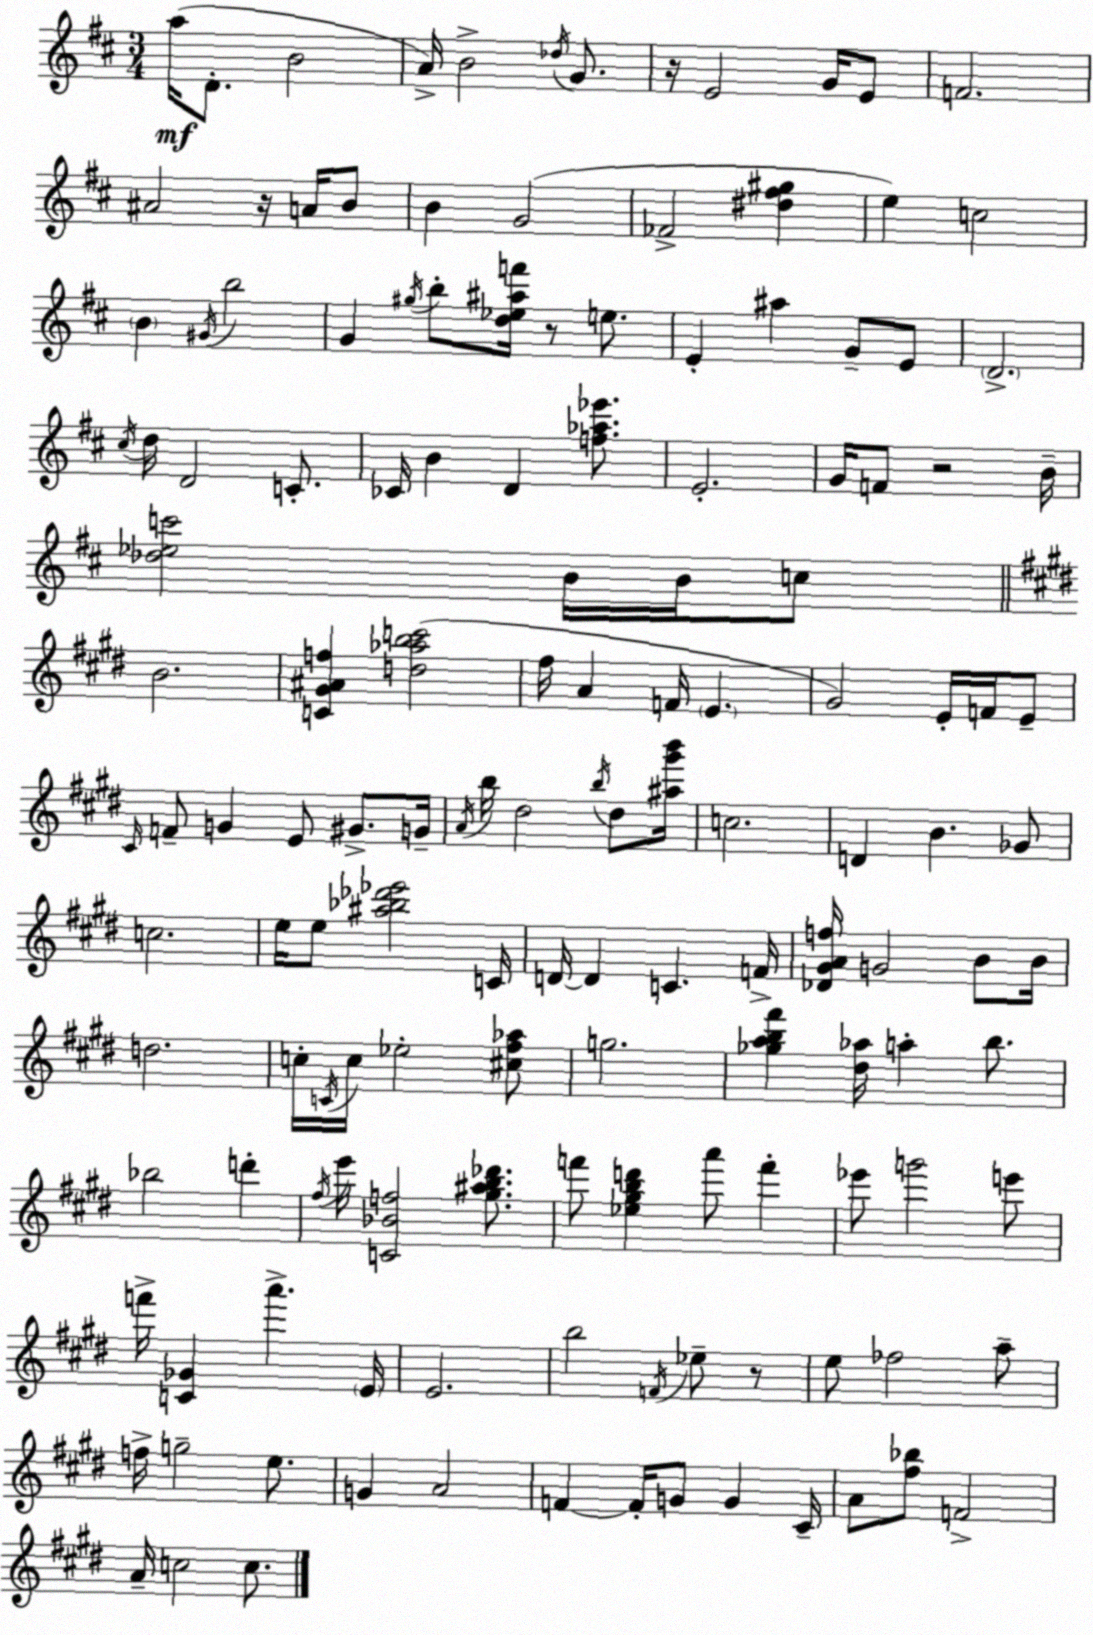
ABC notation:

X:1
T:
M:3/4
L:1/8
K:D
(!mf!a/2 .D3/2 B4 | !accent!A/2) !accent!B4 {/_d/2} G3/2 | z/2 E4 G/2 E | =F6 |
^A4 z/2 =A/2 B | B2 (G4 | !accent!_F4 [^d^f^g]2 | e2) =c4 |
B2 {/^G/2} b4 | G2 {/^g/2} .b [d_e^a=f']/2 z =e3/2 | .E2 ^a2 !tenuto!G E | !accent!D6 |
{/c/2} d/2 D4 .=C3/2 | _C/2 B2 D2 [=f_a_e']3/2 | .E6 | G/2 =F z4 !tenuto!B/2 |
[_d_e=c']4 B/2 B/2 =c ||
K:E
B6 | [=CG^A=f]2 ([=d_ab=c']4 | f/2 A2 =F/2 E3 | G4) .E/2 =F/2 !tenuto!E |
{C/2} !tenuto!=F =G2 E !accent!^G3/2 !tenuto!=G/2 | {/A/2} b/2 d4 {/b/2} d [^ag'b']/2 | =c6 | =D2 B3 _G |
=c6 | e/2 e [^a_b_d'_e']4 =C/2 | =D/2- =D2 =C3 !accent!=F/2 | [_DGA=f]/2 =G4 B B/2 |
=d6 | .=c/2 {/=C/2} =c/2 ._e4 [^cf_a] | =g6 | [_gabf']2 [d_a]/2 .=a2 b3/2 |
_b4 .=d'2 | {/f/2} e'/2 [=C_B=f]4 [g^a=b_d']3/2 | =f' [_egb=d']2 a' .=f'2 | _e' =g'4 =e' |
!accent!=f'/2 [=C_G]2 !accent!a'3 E/2 | E6 | b4 {/=F/2} !tenuto!_e z | e _f4 !tenuto!a |
!accent!=f/2 !tenuto!=g4 e3/2 | =G2 A4 | =F2- .=F/2 =G =G2 !tenuto!C/2 | A [f_b] !accent!=F4 |
!tenuto!A/2 =c4 =c3/2 |]